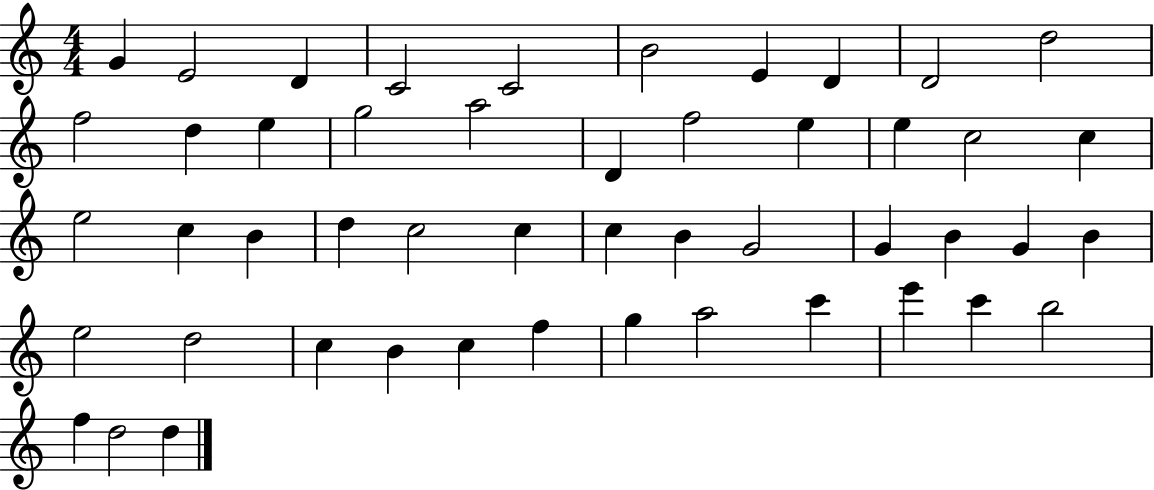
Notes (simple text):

G4/q E4/h D4/q C4/h C4/h B4/h E4/q D4/q D4/h D5/h F5/h D5/q E5/q G5/h A5/h D4/q F5/h E5/q E5/q C5/h C5/q E5/h C5/q B4/q D5/q C5/h C5/q C5/q B4/q G4/h G4/q B4/q G4/q B4/q E5/h D5/h C5/q B4/q C5/q F5/q G5/q A5/h C6/q E6/q C6/q B5/h F5/q D5/h D5/q